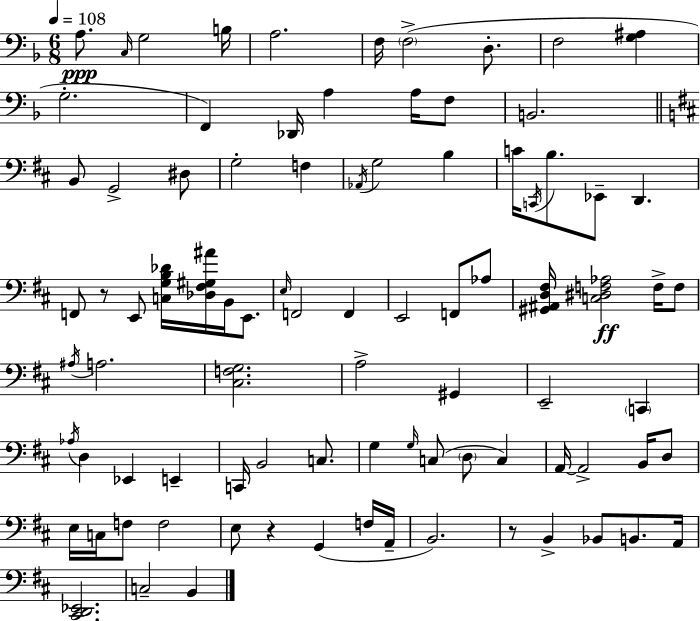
A3/e. {C3/s} G3/h B3/s A3/h. F3/s F3/h D3/e. F3/h [G3,A#3]/q G3/h. F2/q Db2/s A3/q A3/s F3/e B2/h. B2/e G2/h D#3/e G3/h F3/q {Ab2/s} G3/h B3/q C4/s {C2/s} B3/e. Eb2/e D2/q. F2/e R/e E2/e [C3,G3,B3,Db4]/s [Db3,F#3,G#3,A#4]/s B2/s E2/e. {E3/s} F2/h F2/q E2/h F2/e Ab3/e [G#2,A#2,D3,F#3]/s [C3,D#3,F3,Ab3]/h F3/s F3/e {A#3/s} A3/h. [C#3,F3,G3]/h. A3/h G#2/q E2/h C2/q {Ab3/s} D3/q Eb2/q E2/q C2/s B2/h C3/e. G3/q {G3/s} C3/e D3/e C3/q A2/s A2/h B2/s D3/e E3/s C3/s F3/e F3/h E3/e R/q G2/q F3/s A2/s B2/h. R/e B2/q Bb2/e B2/e. A2/s [C#2,D2,Eb2]/h. C3/h B2/q